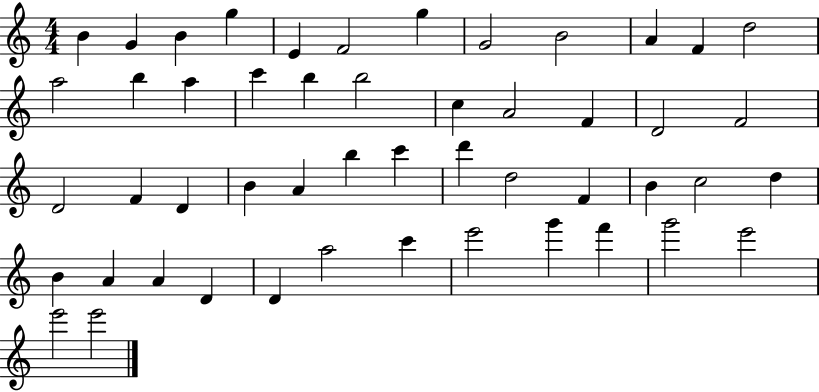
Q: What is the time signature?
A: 4/4